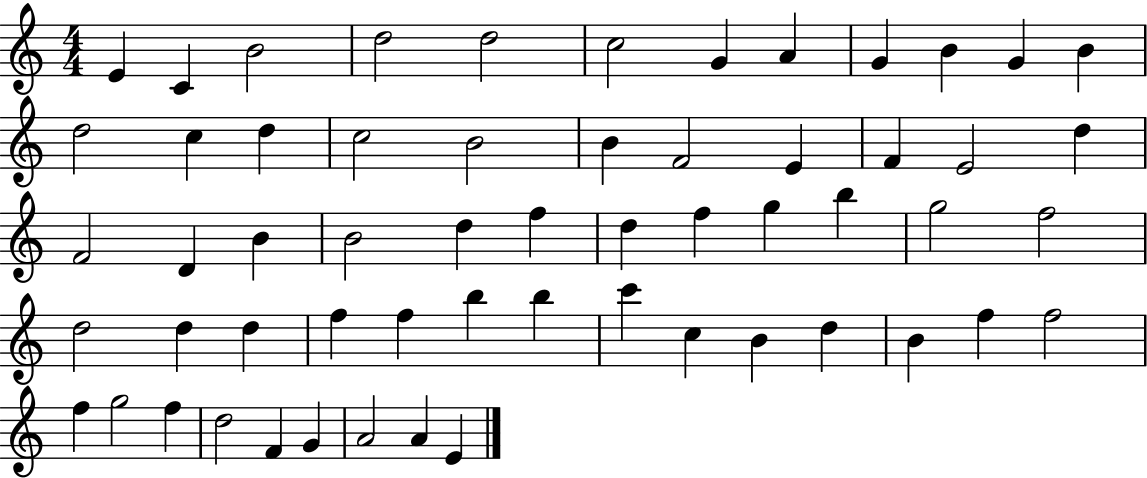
E4/q C4/q B4/h D5/h D5/h C5/h G4/q A4/q G4/q B4/q G4/q B4/q D5/h C5/q D5/q C5/h B4/h B4/q F4/h E4/q F4/q E4/h D5/q F4/h D4/q B4/q B4/h D5/q F5/q D5/q F5/q G5/q B5/q G5/h F5/h D5/h D5/q D5/q F5/q F5/q B5/q B5/q C6/q C5/q B4/q D5/q B4/q F5/q F5/h F5/q G5/h F5/q D5/h F4/q G4/q A4/h A4/q E4/q